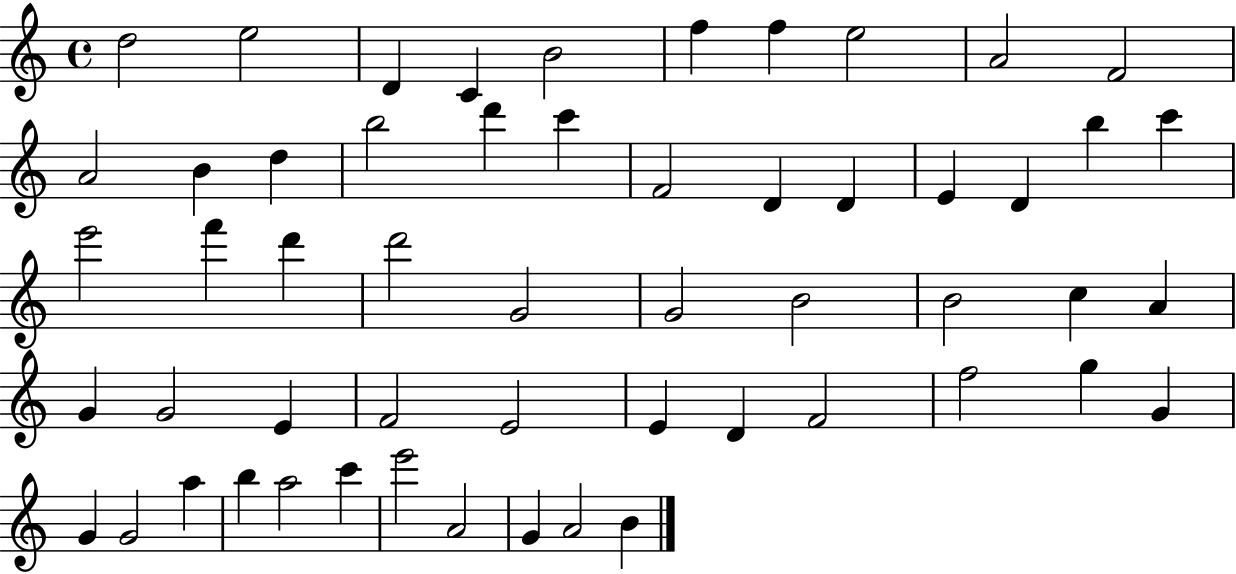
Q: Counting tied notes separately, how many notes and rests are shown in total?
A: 55